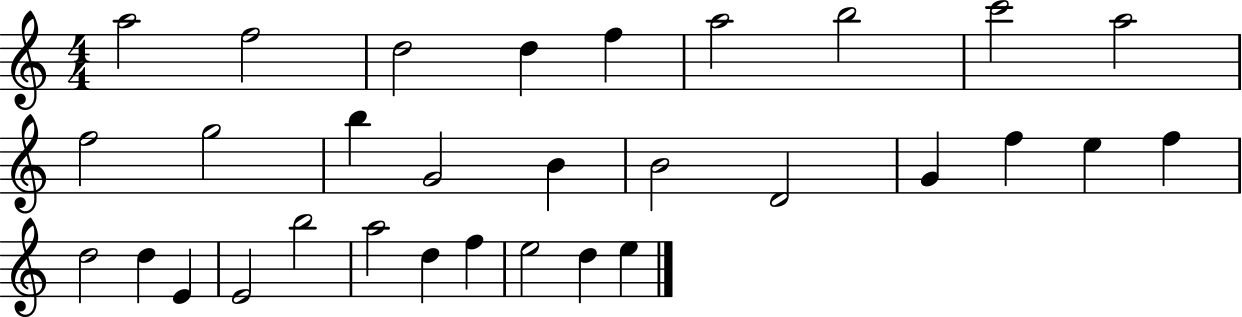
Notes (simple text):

A5/h F5/h D5/h D5/q F5/q A5/h B5/h C6/h A5/h F5/h G5/h B5/q G4/h B4/q B4/h D4/h G4/q F5/q E5/q F5/q D5/h D5/q E4/q E4/h B5/h A5/h D5/q F5/q E5/h D5/q E5/q